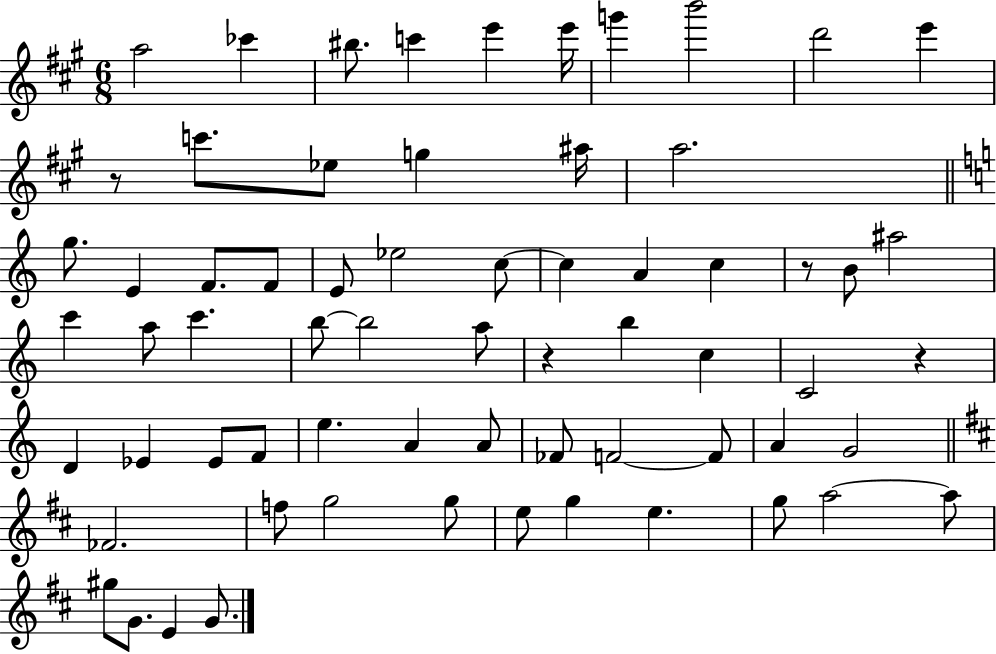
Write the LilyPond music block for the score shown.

{
  \clef treble
  \numericTimeSignature
  \time 6/8
  \key a \major
  a''2 ces'''4 | bis''8. c'''4 e'''4 e'''16 | g'''4 b'''2 | d'''2 e'''4 | \break r8 c'''8. ees''8 g''4 ais''16 | a''2. | \bar "||" \break \key a \minor g''8. e'4 f'8. f'8 | e'8 ees''2 c''8~ | c''4 a'4 c''4 | r8 b'8 ais''2 | \break c'''4 a''8 c'''4. | b''8~ b''2 a''8 | r4 b''4 c''4 | c'2 r4 | \break d'4 ees'4 ees'8 f'8 | e''4. a'4 a'8 | fes'8 f'2~ f'8 | a'4 g'2 | \break \bar "||" \break \key b \minor fes'2. | f''8 g''2 g''8 | e''8 g''4 e''4. | g''8 a''2~ a''8 | \break gis''8 g'8. e'4 g'8. | \bar "|."
}